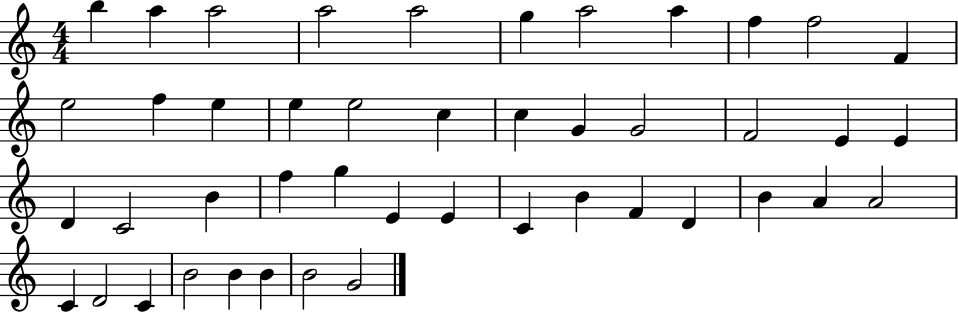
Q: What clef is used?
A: treble